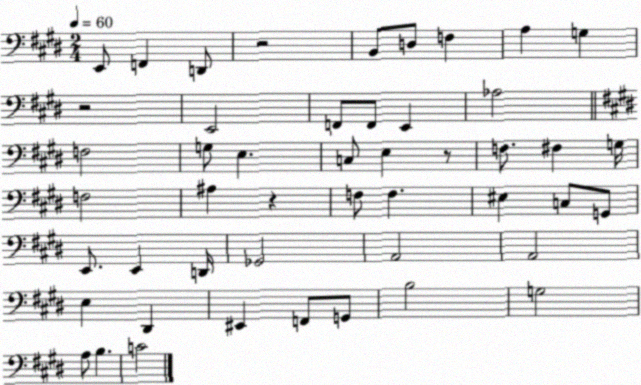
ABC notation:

X:1
T:
M:2/4
L:1/8
Q:1/4=60
K:E clef=bass
E,, =F,,2 =D,, | z4 | B,, =D, =F,2 | A,2 =G,2 |
z4 | E,,4 | =F,, =F,, E,,2 | _A,4 ||
K:E clef=bass
=F,4 | =G, E,3 | =C, E,2 z | =F,3/2 ^F,2 =G,/2 |
=F,4 | ^A,2 z2 | =F, =F,3 | ^E,2 =C, =G,, |
E,,3/2 E,,2 =D,,/2 | _G,,4 | A,,4 | A,,4 |
E,2 D,,2 | ^E,,2 =F,, =G,, | B,4 | =G,4 |
A, B,3 | =C4 |]